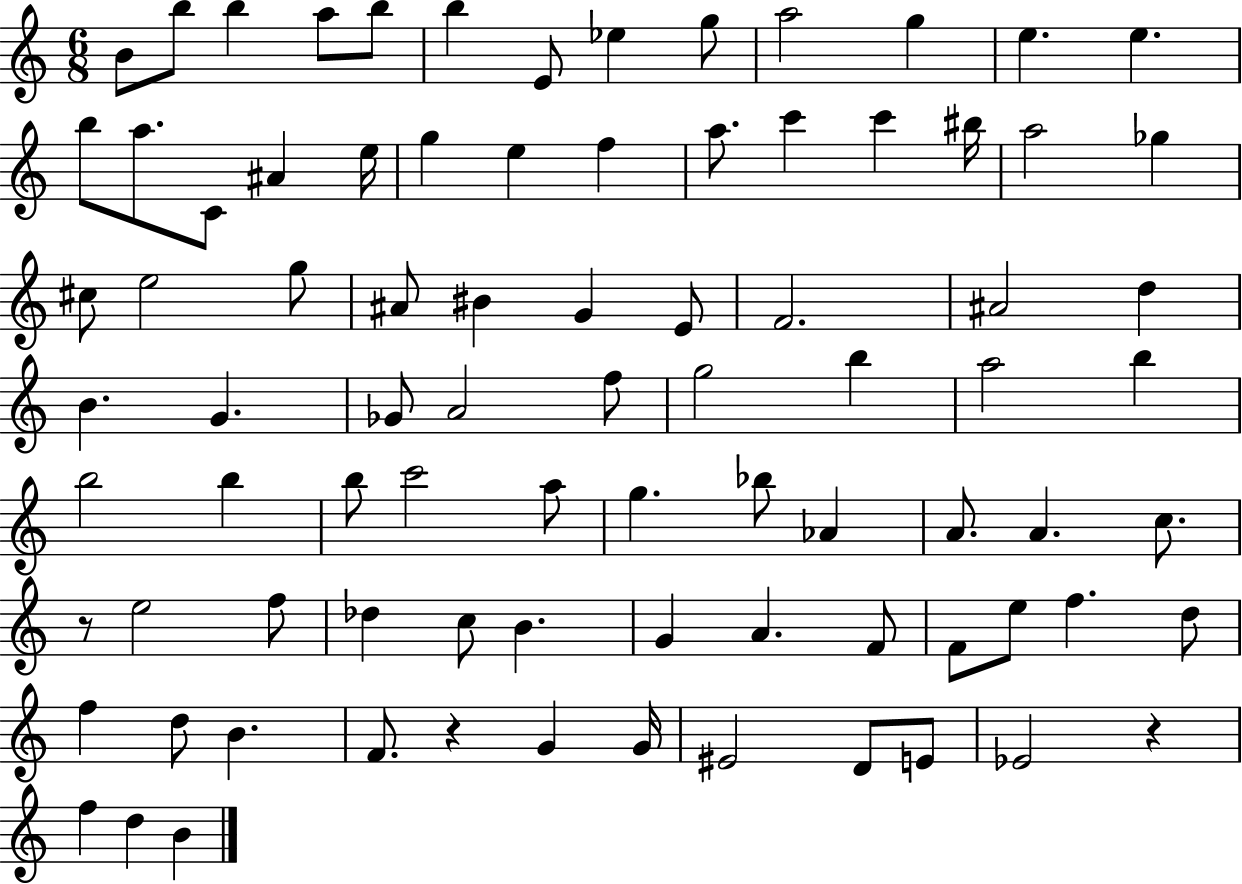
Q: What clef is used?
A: treble